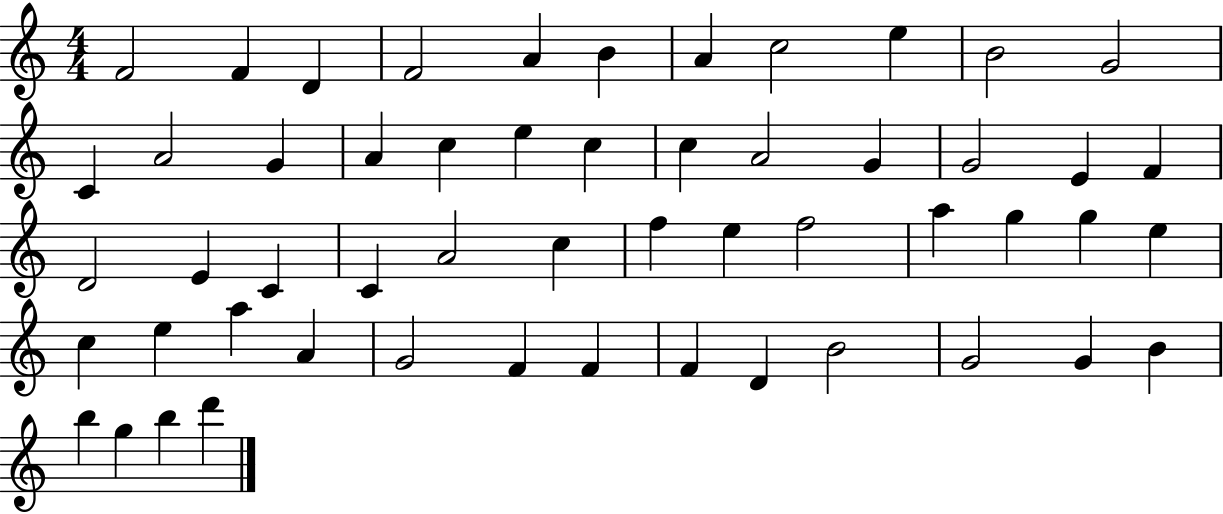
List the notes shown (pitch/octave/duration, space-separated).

F4/h F4/q D4/q F4/h A4/q B4/q A4/q C5/h E5/q B4/h G4/h C4/q A4/h G4/q A4/q C5/q E5/q C5/q C5/q A4/h G4/q G4/h E4/q F4/q D4/h E4/q C4/q C4/q A4/h C5/q F5/q E5/q F5/h A5/q G5/q G5/q E5/q C5/q E5/q A5/q A4/q G4/h F4/q F4/q F4/q D4/q B4/h G4/h G4/q B4/q B5/q G5/q B5/q D6/q